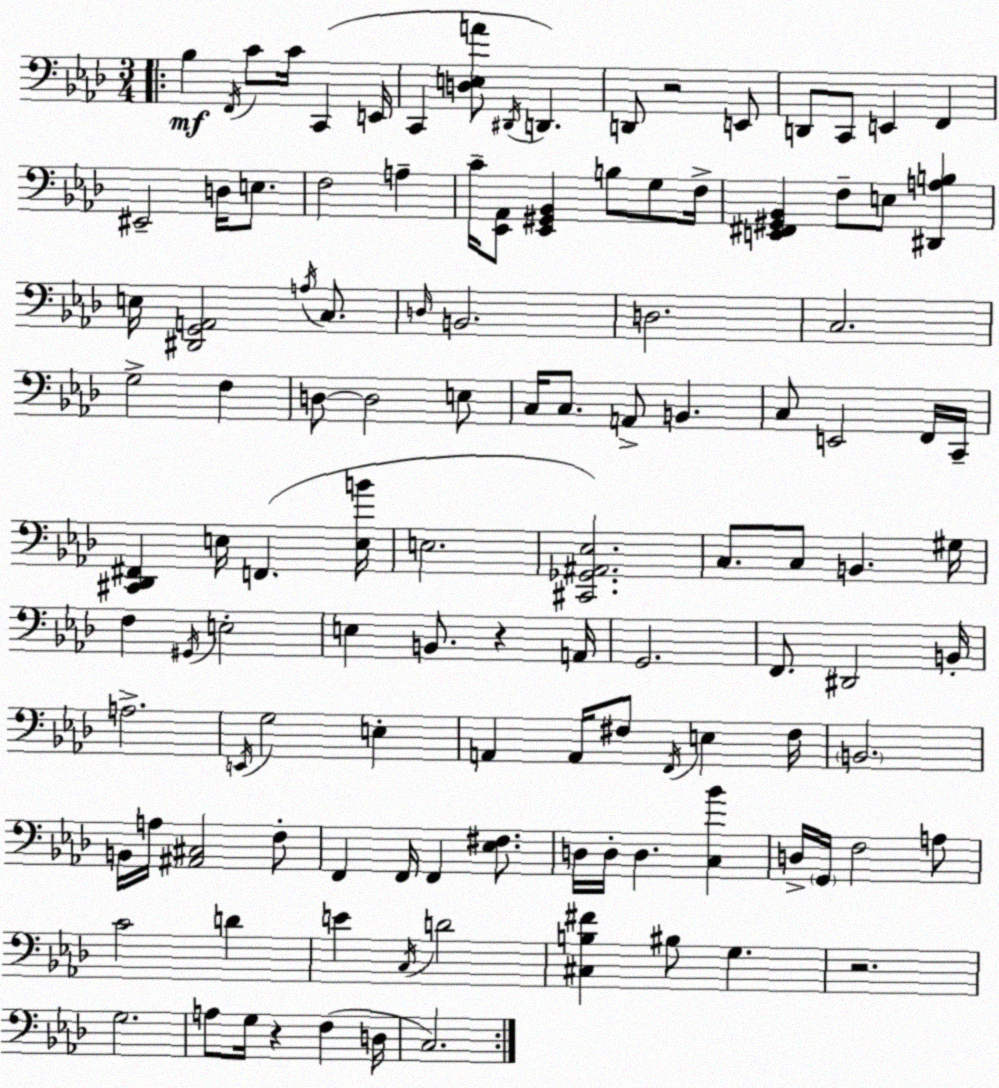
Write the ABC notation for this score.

X:1
T:
M:3/4
L:1/8
K:Fm clef=bass
|: !mf!B,2 {/F,,/2} C C/2 (C,,2 =E,,/2 | C,,2 [=D,=E,=A] {/^D,,/2} =D,,3) | =D,, z4 =E,, | =D,, C,, =E,,2 F,,2 |
!tenuto!^E,,4 =D,/2 =E,3/2 | F,4 !tenuto!=A,2 | !tenuto!C/2 [E,,A,,] [E,,^G,,B,,]2 =B, =G, !accent!F,/2 | [=E,,^F,,^G,,B,,]2 !tenuto!=F, =E, [^D,,=A,=B,]2 |
=E,/2 [^D,,G,,=A,,]4 {/=A,/2} C,3/2 | {=D,/2} =B,,6 | =D,6 | C,6 |
!accent!G,4 F,2 | =D,- =D,4 =E, | C,/2 C,3/2 !accent!=A,, =B,,3 | C, =E,,4 F,,/2 !tenuto!C,,/2 |
[^C,,D,,^F,,]2 =E,/2 (=F,,3 [=E,=B]/2 | =E,6 | [^C,,_G,,^A,,E,]6) | C,3/2 C, =B,,3 ^G,/2 |
F,2 {/^G,,/2} .=E,4 | =E,2 =B,,3/2 z2 =A,,/2 | G,,6 | F,,3/2 ^D,,4 .=B,,/2 |
!accent!=A,6 | {/=E,,/2} G,4 .=E,2 | =A,,2 =A,,/2 ^F, {/=F,,/2} =E,2 ^F,/2 | =B,,6 |
=B,,/2 =A,/2 [^A,,^C,]4 .F, | F,,2 F,,/2 F,,2 [E,^F,]3/2 | =D,/2 .=D,/2 =D,3 [C,B]2 | !accent!=D,/2 G,,/2 F,4 =A, |
C4 =D2 | =E2 {/C,/2} =D4 | [^C,=B,^F]2 ^B, G,3 | z6 |
G,6 | =A, G,/2 z2 (F,2 =D,/2 | C,6) :|